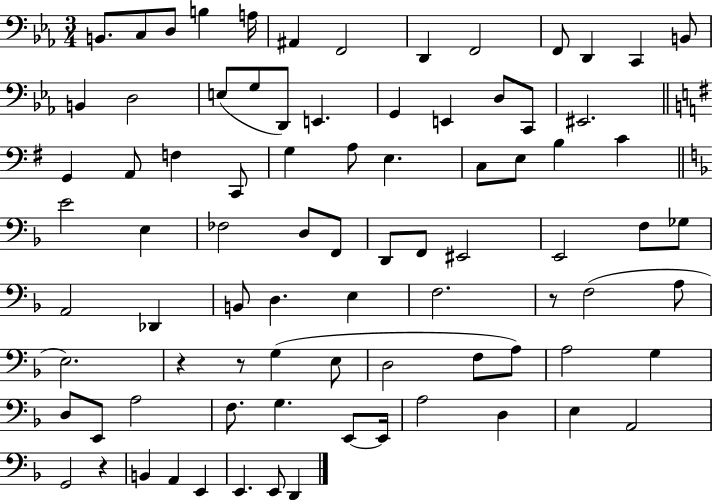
X:1
T:
M:3/4
L:1/8
K:Eb clef=bass
=B,,3/2 C, D, =B,2 =A,/2 | ^A,,2 F,,4 | D,,2 F,,4 | F,, D,,2 C,,2 =B,, |
=B,,2 D,4 | (=E, G, D,,) =E,,3 | G,,2 =E,,2 D, C,, | ^E,,6 ||
K:G clef=bass
G,,2 A,, =F,2 C,, | G,2 A, E,3 | C, E, B,2 C2 ||
K:F clef=bass
E4 E,2 | _F,4 D, =F,, | D,, F,, ^E,,4 | E,,4 F, _G, |
A,,4 _D,,2 | =B,, D,3 E,2 | F,6 | z (F,4 A, |
E,6) | z2 z (G,2 E, | D,4 F, A,) | A,4 G,2 |
D, E,, A,4 | F,3/2 G,3 E,,- E,,/2 | A,4 D,2 | E,2 A,,4 |
G,,4 z2 | =B,,2 A,,2 E,,2 | E,,3 E,, D,,2 |]